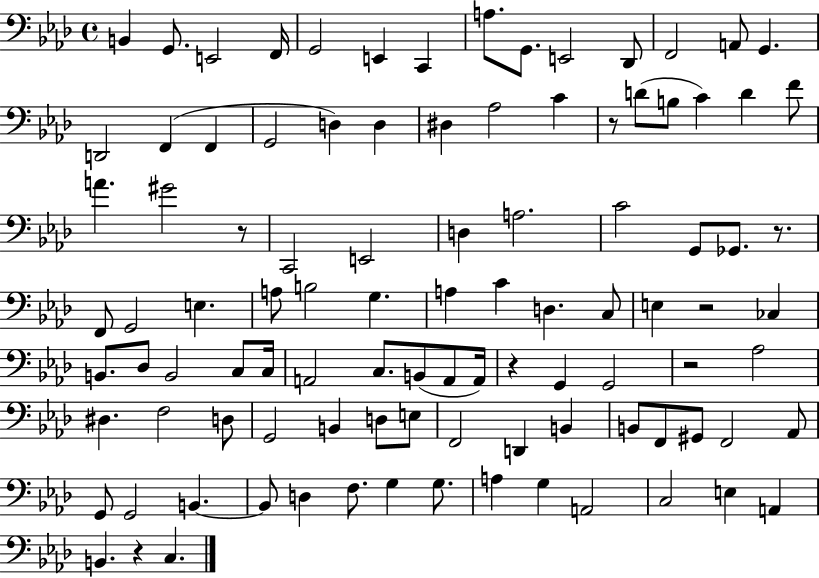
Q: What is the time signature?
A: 4/4